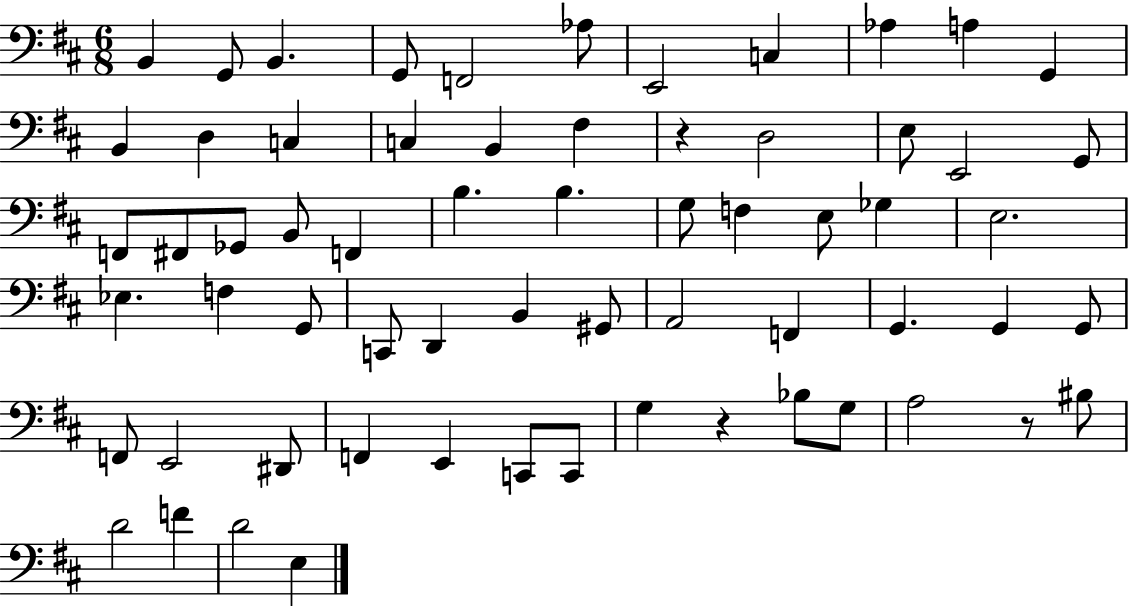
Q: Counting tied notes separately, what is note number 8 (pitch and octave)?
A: C3